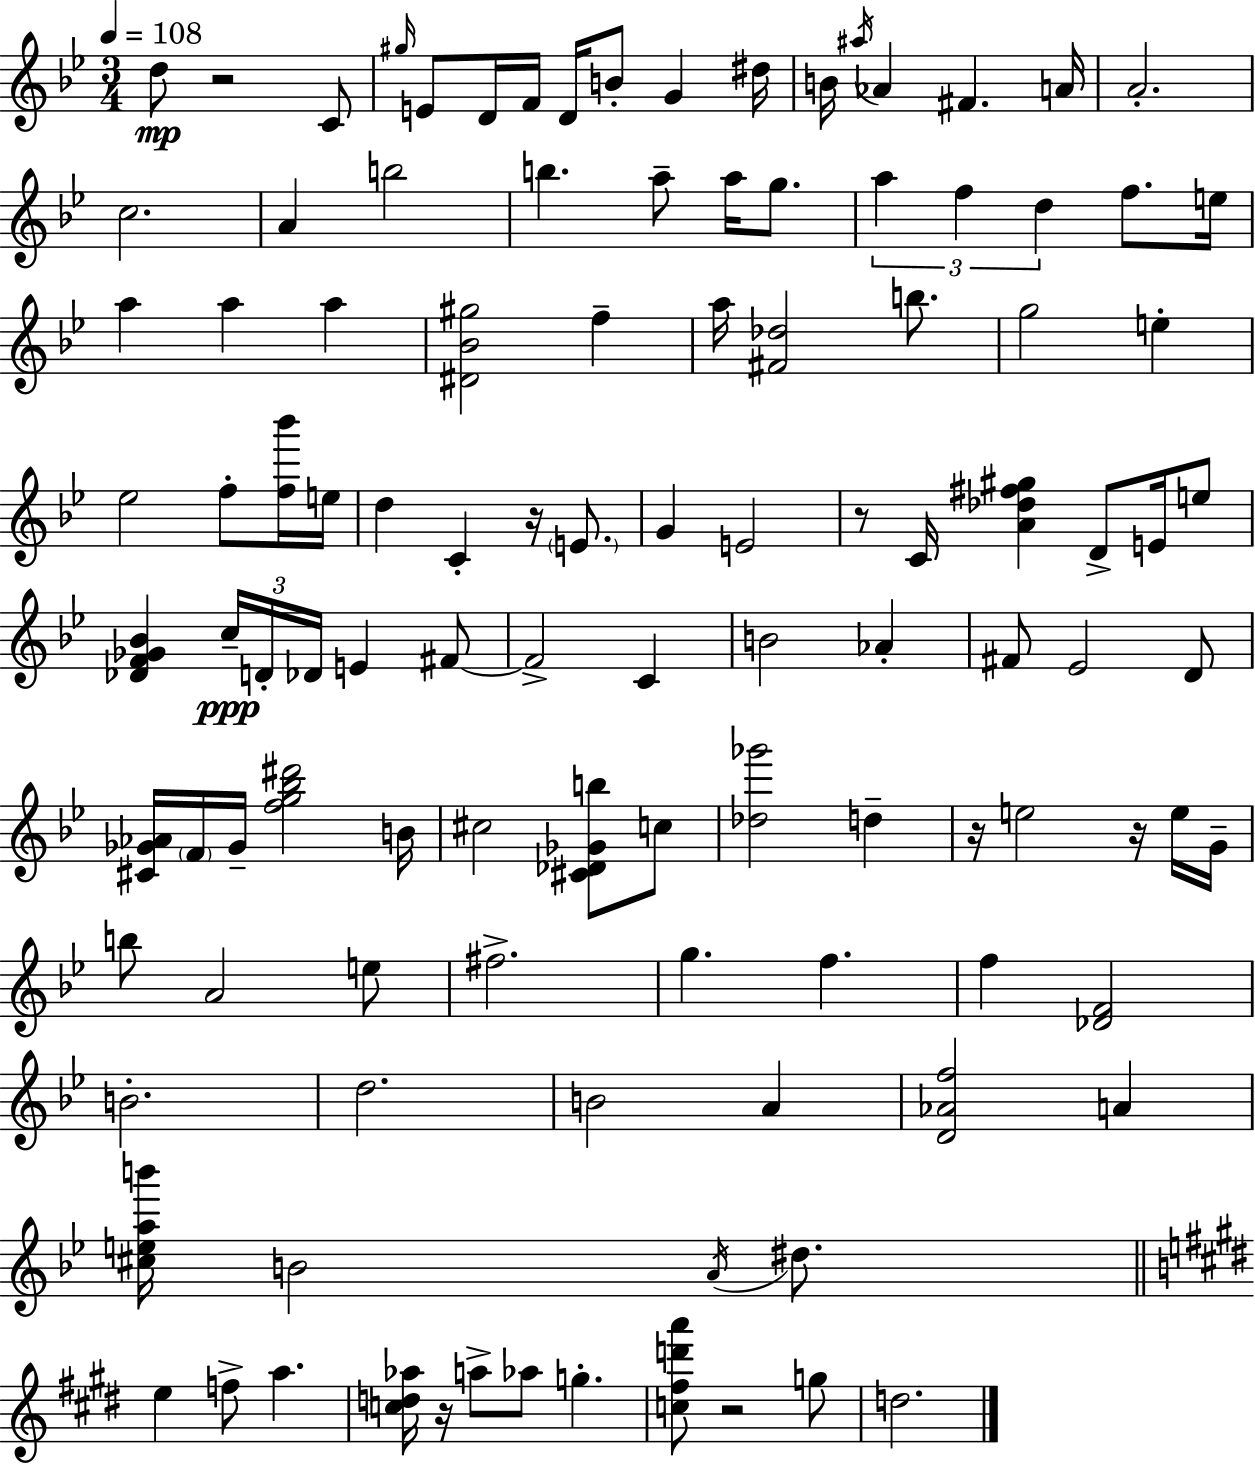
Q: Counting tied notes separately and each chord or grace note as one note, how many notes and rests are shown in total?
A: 113